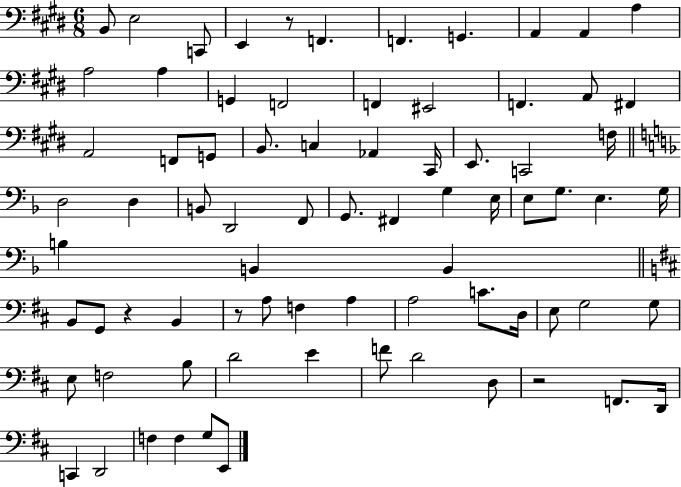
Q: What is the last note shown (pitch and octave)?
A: E2